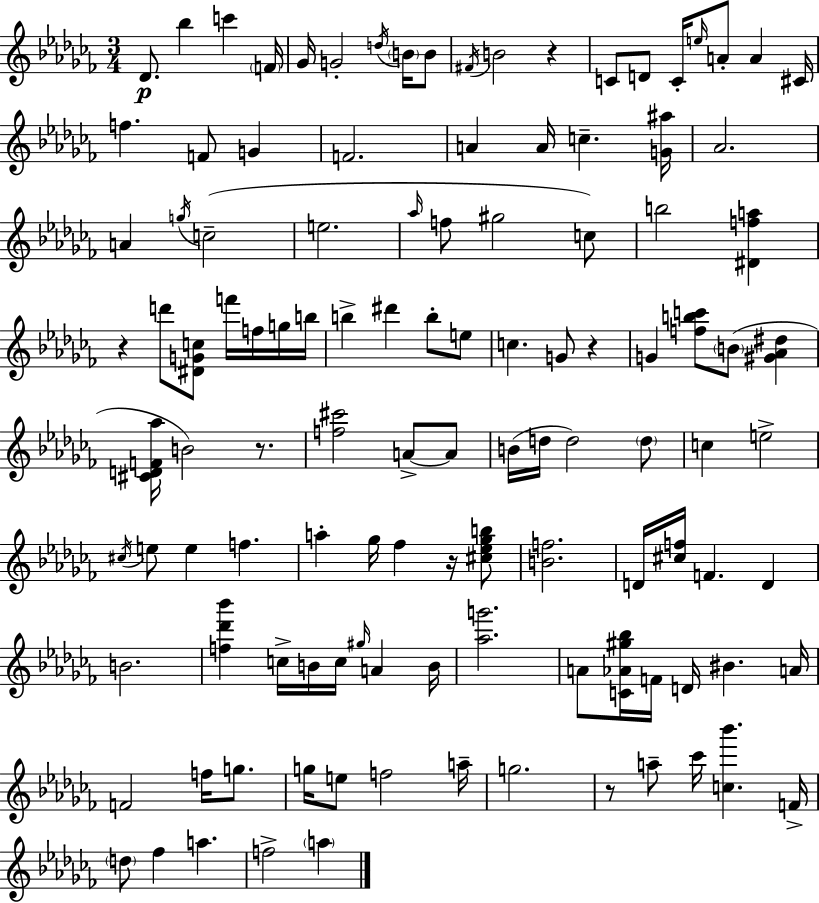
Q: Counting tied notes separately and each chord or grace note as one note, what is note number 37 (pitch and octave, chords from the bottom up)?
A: [D#4,F5,A5]